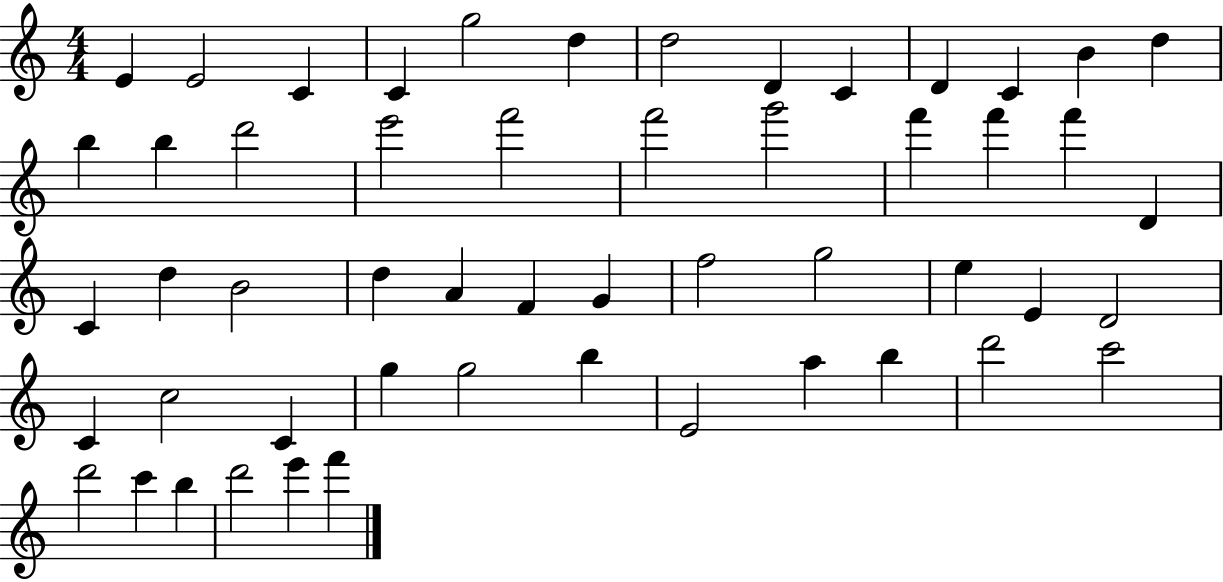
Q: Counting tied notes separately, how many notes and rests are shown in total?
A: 53